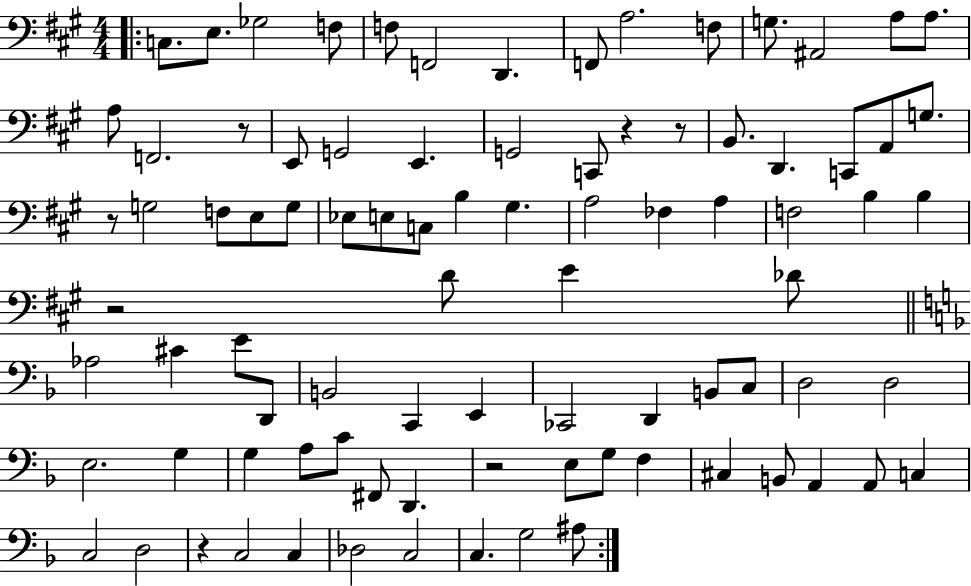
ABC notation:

X:1
T:
M:4/4
L:1/8
K:A clef=bass
|: =C,3/2 E,3/2 _G,4 =F, | =F, =F,,4 D,,3 | =F,, A,6 =F, | =G,3/2 ^A,,4 =A, =A,3/2 |
A, =F,,6 z | E,, =G,,4 E,,3 | =G,,4 =C,, z2 z | B,,3/2 D,,3 =C,, A,, =G,3/2 |
z =G,4 =F, E, =G, | _E, =E, =C, B,2 G,3 | A,4 _F,2 A,2 | =F,4 B,2 B,2 |
z4 D E2 _D ||
K:F clef=bass
_A,4 ^C2 E D,, | =B,,4 C,,2 E,,2 | _C,,4 D,,2 =B,, =C, | D,4 D,4 |
E,6 G,2 | G,2 A, C ^F,, D,,3 | z4 E, G, F,2 | ^C,2 =B,, A,,2 A,, =C,2 |
C,4 D,4 | z2 C,4 C,2 | _D,4 C,4 | C,3 G,4 ^A, :|